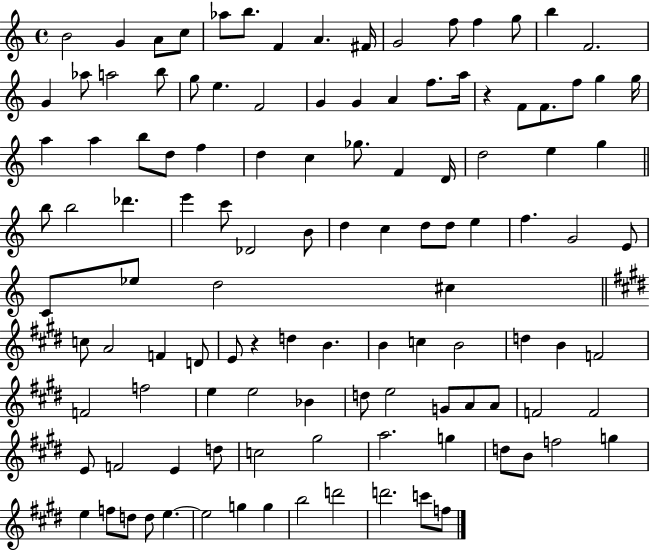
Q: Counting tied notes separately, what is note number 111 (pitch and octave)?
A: D6